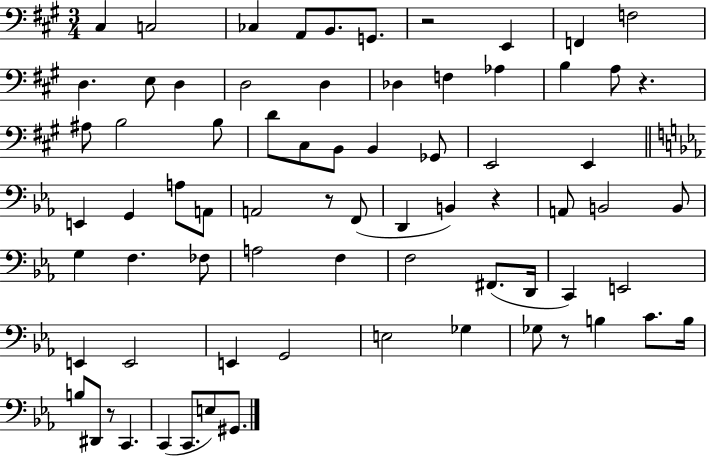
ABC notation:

X:1
T:
M:3/4
L:1/8
K:A clef=bass
C,2 =C,4 | _C,2 A,, B,,3/2 =G,,3/2 | z4 E,,2 | =F,,2 =F,4 |
D,3 E, D,2 | D,4 D,2 | _D,2 =F,2 _A,2 | B,2 A, z3 |
^A, B,4 B, | D C, B,, B,,2 _G,, | E,,4 E,,2 ||
K:Cm clef=bass
=E,,2 G,,2 =A, =A,, | =A,,4 z (F,, | D,,2 =B,,2) z2 | =A,, =B,,4 =B,, |
G,2 F,3 _F, | =A,4 F,2 | F,4 (^F,,3/2 D,,/2 | C,,2) =E,,4 |
=E,,2 =E,,4 | =E,,2 G,,4 | =E,4 _G,2 | _G, z =B,2 C3/2 =B,/2 |
=B, ^D,, z C,,3 | (C,,2 C,,3/2 =E,) ^G,,3/2 |]